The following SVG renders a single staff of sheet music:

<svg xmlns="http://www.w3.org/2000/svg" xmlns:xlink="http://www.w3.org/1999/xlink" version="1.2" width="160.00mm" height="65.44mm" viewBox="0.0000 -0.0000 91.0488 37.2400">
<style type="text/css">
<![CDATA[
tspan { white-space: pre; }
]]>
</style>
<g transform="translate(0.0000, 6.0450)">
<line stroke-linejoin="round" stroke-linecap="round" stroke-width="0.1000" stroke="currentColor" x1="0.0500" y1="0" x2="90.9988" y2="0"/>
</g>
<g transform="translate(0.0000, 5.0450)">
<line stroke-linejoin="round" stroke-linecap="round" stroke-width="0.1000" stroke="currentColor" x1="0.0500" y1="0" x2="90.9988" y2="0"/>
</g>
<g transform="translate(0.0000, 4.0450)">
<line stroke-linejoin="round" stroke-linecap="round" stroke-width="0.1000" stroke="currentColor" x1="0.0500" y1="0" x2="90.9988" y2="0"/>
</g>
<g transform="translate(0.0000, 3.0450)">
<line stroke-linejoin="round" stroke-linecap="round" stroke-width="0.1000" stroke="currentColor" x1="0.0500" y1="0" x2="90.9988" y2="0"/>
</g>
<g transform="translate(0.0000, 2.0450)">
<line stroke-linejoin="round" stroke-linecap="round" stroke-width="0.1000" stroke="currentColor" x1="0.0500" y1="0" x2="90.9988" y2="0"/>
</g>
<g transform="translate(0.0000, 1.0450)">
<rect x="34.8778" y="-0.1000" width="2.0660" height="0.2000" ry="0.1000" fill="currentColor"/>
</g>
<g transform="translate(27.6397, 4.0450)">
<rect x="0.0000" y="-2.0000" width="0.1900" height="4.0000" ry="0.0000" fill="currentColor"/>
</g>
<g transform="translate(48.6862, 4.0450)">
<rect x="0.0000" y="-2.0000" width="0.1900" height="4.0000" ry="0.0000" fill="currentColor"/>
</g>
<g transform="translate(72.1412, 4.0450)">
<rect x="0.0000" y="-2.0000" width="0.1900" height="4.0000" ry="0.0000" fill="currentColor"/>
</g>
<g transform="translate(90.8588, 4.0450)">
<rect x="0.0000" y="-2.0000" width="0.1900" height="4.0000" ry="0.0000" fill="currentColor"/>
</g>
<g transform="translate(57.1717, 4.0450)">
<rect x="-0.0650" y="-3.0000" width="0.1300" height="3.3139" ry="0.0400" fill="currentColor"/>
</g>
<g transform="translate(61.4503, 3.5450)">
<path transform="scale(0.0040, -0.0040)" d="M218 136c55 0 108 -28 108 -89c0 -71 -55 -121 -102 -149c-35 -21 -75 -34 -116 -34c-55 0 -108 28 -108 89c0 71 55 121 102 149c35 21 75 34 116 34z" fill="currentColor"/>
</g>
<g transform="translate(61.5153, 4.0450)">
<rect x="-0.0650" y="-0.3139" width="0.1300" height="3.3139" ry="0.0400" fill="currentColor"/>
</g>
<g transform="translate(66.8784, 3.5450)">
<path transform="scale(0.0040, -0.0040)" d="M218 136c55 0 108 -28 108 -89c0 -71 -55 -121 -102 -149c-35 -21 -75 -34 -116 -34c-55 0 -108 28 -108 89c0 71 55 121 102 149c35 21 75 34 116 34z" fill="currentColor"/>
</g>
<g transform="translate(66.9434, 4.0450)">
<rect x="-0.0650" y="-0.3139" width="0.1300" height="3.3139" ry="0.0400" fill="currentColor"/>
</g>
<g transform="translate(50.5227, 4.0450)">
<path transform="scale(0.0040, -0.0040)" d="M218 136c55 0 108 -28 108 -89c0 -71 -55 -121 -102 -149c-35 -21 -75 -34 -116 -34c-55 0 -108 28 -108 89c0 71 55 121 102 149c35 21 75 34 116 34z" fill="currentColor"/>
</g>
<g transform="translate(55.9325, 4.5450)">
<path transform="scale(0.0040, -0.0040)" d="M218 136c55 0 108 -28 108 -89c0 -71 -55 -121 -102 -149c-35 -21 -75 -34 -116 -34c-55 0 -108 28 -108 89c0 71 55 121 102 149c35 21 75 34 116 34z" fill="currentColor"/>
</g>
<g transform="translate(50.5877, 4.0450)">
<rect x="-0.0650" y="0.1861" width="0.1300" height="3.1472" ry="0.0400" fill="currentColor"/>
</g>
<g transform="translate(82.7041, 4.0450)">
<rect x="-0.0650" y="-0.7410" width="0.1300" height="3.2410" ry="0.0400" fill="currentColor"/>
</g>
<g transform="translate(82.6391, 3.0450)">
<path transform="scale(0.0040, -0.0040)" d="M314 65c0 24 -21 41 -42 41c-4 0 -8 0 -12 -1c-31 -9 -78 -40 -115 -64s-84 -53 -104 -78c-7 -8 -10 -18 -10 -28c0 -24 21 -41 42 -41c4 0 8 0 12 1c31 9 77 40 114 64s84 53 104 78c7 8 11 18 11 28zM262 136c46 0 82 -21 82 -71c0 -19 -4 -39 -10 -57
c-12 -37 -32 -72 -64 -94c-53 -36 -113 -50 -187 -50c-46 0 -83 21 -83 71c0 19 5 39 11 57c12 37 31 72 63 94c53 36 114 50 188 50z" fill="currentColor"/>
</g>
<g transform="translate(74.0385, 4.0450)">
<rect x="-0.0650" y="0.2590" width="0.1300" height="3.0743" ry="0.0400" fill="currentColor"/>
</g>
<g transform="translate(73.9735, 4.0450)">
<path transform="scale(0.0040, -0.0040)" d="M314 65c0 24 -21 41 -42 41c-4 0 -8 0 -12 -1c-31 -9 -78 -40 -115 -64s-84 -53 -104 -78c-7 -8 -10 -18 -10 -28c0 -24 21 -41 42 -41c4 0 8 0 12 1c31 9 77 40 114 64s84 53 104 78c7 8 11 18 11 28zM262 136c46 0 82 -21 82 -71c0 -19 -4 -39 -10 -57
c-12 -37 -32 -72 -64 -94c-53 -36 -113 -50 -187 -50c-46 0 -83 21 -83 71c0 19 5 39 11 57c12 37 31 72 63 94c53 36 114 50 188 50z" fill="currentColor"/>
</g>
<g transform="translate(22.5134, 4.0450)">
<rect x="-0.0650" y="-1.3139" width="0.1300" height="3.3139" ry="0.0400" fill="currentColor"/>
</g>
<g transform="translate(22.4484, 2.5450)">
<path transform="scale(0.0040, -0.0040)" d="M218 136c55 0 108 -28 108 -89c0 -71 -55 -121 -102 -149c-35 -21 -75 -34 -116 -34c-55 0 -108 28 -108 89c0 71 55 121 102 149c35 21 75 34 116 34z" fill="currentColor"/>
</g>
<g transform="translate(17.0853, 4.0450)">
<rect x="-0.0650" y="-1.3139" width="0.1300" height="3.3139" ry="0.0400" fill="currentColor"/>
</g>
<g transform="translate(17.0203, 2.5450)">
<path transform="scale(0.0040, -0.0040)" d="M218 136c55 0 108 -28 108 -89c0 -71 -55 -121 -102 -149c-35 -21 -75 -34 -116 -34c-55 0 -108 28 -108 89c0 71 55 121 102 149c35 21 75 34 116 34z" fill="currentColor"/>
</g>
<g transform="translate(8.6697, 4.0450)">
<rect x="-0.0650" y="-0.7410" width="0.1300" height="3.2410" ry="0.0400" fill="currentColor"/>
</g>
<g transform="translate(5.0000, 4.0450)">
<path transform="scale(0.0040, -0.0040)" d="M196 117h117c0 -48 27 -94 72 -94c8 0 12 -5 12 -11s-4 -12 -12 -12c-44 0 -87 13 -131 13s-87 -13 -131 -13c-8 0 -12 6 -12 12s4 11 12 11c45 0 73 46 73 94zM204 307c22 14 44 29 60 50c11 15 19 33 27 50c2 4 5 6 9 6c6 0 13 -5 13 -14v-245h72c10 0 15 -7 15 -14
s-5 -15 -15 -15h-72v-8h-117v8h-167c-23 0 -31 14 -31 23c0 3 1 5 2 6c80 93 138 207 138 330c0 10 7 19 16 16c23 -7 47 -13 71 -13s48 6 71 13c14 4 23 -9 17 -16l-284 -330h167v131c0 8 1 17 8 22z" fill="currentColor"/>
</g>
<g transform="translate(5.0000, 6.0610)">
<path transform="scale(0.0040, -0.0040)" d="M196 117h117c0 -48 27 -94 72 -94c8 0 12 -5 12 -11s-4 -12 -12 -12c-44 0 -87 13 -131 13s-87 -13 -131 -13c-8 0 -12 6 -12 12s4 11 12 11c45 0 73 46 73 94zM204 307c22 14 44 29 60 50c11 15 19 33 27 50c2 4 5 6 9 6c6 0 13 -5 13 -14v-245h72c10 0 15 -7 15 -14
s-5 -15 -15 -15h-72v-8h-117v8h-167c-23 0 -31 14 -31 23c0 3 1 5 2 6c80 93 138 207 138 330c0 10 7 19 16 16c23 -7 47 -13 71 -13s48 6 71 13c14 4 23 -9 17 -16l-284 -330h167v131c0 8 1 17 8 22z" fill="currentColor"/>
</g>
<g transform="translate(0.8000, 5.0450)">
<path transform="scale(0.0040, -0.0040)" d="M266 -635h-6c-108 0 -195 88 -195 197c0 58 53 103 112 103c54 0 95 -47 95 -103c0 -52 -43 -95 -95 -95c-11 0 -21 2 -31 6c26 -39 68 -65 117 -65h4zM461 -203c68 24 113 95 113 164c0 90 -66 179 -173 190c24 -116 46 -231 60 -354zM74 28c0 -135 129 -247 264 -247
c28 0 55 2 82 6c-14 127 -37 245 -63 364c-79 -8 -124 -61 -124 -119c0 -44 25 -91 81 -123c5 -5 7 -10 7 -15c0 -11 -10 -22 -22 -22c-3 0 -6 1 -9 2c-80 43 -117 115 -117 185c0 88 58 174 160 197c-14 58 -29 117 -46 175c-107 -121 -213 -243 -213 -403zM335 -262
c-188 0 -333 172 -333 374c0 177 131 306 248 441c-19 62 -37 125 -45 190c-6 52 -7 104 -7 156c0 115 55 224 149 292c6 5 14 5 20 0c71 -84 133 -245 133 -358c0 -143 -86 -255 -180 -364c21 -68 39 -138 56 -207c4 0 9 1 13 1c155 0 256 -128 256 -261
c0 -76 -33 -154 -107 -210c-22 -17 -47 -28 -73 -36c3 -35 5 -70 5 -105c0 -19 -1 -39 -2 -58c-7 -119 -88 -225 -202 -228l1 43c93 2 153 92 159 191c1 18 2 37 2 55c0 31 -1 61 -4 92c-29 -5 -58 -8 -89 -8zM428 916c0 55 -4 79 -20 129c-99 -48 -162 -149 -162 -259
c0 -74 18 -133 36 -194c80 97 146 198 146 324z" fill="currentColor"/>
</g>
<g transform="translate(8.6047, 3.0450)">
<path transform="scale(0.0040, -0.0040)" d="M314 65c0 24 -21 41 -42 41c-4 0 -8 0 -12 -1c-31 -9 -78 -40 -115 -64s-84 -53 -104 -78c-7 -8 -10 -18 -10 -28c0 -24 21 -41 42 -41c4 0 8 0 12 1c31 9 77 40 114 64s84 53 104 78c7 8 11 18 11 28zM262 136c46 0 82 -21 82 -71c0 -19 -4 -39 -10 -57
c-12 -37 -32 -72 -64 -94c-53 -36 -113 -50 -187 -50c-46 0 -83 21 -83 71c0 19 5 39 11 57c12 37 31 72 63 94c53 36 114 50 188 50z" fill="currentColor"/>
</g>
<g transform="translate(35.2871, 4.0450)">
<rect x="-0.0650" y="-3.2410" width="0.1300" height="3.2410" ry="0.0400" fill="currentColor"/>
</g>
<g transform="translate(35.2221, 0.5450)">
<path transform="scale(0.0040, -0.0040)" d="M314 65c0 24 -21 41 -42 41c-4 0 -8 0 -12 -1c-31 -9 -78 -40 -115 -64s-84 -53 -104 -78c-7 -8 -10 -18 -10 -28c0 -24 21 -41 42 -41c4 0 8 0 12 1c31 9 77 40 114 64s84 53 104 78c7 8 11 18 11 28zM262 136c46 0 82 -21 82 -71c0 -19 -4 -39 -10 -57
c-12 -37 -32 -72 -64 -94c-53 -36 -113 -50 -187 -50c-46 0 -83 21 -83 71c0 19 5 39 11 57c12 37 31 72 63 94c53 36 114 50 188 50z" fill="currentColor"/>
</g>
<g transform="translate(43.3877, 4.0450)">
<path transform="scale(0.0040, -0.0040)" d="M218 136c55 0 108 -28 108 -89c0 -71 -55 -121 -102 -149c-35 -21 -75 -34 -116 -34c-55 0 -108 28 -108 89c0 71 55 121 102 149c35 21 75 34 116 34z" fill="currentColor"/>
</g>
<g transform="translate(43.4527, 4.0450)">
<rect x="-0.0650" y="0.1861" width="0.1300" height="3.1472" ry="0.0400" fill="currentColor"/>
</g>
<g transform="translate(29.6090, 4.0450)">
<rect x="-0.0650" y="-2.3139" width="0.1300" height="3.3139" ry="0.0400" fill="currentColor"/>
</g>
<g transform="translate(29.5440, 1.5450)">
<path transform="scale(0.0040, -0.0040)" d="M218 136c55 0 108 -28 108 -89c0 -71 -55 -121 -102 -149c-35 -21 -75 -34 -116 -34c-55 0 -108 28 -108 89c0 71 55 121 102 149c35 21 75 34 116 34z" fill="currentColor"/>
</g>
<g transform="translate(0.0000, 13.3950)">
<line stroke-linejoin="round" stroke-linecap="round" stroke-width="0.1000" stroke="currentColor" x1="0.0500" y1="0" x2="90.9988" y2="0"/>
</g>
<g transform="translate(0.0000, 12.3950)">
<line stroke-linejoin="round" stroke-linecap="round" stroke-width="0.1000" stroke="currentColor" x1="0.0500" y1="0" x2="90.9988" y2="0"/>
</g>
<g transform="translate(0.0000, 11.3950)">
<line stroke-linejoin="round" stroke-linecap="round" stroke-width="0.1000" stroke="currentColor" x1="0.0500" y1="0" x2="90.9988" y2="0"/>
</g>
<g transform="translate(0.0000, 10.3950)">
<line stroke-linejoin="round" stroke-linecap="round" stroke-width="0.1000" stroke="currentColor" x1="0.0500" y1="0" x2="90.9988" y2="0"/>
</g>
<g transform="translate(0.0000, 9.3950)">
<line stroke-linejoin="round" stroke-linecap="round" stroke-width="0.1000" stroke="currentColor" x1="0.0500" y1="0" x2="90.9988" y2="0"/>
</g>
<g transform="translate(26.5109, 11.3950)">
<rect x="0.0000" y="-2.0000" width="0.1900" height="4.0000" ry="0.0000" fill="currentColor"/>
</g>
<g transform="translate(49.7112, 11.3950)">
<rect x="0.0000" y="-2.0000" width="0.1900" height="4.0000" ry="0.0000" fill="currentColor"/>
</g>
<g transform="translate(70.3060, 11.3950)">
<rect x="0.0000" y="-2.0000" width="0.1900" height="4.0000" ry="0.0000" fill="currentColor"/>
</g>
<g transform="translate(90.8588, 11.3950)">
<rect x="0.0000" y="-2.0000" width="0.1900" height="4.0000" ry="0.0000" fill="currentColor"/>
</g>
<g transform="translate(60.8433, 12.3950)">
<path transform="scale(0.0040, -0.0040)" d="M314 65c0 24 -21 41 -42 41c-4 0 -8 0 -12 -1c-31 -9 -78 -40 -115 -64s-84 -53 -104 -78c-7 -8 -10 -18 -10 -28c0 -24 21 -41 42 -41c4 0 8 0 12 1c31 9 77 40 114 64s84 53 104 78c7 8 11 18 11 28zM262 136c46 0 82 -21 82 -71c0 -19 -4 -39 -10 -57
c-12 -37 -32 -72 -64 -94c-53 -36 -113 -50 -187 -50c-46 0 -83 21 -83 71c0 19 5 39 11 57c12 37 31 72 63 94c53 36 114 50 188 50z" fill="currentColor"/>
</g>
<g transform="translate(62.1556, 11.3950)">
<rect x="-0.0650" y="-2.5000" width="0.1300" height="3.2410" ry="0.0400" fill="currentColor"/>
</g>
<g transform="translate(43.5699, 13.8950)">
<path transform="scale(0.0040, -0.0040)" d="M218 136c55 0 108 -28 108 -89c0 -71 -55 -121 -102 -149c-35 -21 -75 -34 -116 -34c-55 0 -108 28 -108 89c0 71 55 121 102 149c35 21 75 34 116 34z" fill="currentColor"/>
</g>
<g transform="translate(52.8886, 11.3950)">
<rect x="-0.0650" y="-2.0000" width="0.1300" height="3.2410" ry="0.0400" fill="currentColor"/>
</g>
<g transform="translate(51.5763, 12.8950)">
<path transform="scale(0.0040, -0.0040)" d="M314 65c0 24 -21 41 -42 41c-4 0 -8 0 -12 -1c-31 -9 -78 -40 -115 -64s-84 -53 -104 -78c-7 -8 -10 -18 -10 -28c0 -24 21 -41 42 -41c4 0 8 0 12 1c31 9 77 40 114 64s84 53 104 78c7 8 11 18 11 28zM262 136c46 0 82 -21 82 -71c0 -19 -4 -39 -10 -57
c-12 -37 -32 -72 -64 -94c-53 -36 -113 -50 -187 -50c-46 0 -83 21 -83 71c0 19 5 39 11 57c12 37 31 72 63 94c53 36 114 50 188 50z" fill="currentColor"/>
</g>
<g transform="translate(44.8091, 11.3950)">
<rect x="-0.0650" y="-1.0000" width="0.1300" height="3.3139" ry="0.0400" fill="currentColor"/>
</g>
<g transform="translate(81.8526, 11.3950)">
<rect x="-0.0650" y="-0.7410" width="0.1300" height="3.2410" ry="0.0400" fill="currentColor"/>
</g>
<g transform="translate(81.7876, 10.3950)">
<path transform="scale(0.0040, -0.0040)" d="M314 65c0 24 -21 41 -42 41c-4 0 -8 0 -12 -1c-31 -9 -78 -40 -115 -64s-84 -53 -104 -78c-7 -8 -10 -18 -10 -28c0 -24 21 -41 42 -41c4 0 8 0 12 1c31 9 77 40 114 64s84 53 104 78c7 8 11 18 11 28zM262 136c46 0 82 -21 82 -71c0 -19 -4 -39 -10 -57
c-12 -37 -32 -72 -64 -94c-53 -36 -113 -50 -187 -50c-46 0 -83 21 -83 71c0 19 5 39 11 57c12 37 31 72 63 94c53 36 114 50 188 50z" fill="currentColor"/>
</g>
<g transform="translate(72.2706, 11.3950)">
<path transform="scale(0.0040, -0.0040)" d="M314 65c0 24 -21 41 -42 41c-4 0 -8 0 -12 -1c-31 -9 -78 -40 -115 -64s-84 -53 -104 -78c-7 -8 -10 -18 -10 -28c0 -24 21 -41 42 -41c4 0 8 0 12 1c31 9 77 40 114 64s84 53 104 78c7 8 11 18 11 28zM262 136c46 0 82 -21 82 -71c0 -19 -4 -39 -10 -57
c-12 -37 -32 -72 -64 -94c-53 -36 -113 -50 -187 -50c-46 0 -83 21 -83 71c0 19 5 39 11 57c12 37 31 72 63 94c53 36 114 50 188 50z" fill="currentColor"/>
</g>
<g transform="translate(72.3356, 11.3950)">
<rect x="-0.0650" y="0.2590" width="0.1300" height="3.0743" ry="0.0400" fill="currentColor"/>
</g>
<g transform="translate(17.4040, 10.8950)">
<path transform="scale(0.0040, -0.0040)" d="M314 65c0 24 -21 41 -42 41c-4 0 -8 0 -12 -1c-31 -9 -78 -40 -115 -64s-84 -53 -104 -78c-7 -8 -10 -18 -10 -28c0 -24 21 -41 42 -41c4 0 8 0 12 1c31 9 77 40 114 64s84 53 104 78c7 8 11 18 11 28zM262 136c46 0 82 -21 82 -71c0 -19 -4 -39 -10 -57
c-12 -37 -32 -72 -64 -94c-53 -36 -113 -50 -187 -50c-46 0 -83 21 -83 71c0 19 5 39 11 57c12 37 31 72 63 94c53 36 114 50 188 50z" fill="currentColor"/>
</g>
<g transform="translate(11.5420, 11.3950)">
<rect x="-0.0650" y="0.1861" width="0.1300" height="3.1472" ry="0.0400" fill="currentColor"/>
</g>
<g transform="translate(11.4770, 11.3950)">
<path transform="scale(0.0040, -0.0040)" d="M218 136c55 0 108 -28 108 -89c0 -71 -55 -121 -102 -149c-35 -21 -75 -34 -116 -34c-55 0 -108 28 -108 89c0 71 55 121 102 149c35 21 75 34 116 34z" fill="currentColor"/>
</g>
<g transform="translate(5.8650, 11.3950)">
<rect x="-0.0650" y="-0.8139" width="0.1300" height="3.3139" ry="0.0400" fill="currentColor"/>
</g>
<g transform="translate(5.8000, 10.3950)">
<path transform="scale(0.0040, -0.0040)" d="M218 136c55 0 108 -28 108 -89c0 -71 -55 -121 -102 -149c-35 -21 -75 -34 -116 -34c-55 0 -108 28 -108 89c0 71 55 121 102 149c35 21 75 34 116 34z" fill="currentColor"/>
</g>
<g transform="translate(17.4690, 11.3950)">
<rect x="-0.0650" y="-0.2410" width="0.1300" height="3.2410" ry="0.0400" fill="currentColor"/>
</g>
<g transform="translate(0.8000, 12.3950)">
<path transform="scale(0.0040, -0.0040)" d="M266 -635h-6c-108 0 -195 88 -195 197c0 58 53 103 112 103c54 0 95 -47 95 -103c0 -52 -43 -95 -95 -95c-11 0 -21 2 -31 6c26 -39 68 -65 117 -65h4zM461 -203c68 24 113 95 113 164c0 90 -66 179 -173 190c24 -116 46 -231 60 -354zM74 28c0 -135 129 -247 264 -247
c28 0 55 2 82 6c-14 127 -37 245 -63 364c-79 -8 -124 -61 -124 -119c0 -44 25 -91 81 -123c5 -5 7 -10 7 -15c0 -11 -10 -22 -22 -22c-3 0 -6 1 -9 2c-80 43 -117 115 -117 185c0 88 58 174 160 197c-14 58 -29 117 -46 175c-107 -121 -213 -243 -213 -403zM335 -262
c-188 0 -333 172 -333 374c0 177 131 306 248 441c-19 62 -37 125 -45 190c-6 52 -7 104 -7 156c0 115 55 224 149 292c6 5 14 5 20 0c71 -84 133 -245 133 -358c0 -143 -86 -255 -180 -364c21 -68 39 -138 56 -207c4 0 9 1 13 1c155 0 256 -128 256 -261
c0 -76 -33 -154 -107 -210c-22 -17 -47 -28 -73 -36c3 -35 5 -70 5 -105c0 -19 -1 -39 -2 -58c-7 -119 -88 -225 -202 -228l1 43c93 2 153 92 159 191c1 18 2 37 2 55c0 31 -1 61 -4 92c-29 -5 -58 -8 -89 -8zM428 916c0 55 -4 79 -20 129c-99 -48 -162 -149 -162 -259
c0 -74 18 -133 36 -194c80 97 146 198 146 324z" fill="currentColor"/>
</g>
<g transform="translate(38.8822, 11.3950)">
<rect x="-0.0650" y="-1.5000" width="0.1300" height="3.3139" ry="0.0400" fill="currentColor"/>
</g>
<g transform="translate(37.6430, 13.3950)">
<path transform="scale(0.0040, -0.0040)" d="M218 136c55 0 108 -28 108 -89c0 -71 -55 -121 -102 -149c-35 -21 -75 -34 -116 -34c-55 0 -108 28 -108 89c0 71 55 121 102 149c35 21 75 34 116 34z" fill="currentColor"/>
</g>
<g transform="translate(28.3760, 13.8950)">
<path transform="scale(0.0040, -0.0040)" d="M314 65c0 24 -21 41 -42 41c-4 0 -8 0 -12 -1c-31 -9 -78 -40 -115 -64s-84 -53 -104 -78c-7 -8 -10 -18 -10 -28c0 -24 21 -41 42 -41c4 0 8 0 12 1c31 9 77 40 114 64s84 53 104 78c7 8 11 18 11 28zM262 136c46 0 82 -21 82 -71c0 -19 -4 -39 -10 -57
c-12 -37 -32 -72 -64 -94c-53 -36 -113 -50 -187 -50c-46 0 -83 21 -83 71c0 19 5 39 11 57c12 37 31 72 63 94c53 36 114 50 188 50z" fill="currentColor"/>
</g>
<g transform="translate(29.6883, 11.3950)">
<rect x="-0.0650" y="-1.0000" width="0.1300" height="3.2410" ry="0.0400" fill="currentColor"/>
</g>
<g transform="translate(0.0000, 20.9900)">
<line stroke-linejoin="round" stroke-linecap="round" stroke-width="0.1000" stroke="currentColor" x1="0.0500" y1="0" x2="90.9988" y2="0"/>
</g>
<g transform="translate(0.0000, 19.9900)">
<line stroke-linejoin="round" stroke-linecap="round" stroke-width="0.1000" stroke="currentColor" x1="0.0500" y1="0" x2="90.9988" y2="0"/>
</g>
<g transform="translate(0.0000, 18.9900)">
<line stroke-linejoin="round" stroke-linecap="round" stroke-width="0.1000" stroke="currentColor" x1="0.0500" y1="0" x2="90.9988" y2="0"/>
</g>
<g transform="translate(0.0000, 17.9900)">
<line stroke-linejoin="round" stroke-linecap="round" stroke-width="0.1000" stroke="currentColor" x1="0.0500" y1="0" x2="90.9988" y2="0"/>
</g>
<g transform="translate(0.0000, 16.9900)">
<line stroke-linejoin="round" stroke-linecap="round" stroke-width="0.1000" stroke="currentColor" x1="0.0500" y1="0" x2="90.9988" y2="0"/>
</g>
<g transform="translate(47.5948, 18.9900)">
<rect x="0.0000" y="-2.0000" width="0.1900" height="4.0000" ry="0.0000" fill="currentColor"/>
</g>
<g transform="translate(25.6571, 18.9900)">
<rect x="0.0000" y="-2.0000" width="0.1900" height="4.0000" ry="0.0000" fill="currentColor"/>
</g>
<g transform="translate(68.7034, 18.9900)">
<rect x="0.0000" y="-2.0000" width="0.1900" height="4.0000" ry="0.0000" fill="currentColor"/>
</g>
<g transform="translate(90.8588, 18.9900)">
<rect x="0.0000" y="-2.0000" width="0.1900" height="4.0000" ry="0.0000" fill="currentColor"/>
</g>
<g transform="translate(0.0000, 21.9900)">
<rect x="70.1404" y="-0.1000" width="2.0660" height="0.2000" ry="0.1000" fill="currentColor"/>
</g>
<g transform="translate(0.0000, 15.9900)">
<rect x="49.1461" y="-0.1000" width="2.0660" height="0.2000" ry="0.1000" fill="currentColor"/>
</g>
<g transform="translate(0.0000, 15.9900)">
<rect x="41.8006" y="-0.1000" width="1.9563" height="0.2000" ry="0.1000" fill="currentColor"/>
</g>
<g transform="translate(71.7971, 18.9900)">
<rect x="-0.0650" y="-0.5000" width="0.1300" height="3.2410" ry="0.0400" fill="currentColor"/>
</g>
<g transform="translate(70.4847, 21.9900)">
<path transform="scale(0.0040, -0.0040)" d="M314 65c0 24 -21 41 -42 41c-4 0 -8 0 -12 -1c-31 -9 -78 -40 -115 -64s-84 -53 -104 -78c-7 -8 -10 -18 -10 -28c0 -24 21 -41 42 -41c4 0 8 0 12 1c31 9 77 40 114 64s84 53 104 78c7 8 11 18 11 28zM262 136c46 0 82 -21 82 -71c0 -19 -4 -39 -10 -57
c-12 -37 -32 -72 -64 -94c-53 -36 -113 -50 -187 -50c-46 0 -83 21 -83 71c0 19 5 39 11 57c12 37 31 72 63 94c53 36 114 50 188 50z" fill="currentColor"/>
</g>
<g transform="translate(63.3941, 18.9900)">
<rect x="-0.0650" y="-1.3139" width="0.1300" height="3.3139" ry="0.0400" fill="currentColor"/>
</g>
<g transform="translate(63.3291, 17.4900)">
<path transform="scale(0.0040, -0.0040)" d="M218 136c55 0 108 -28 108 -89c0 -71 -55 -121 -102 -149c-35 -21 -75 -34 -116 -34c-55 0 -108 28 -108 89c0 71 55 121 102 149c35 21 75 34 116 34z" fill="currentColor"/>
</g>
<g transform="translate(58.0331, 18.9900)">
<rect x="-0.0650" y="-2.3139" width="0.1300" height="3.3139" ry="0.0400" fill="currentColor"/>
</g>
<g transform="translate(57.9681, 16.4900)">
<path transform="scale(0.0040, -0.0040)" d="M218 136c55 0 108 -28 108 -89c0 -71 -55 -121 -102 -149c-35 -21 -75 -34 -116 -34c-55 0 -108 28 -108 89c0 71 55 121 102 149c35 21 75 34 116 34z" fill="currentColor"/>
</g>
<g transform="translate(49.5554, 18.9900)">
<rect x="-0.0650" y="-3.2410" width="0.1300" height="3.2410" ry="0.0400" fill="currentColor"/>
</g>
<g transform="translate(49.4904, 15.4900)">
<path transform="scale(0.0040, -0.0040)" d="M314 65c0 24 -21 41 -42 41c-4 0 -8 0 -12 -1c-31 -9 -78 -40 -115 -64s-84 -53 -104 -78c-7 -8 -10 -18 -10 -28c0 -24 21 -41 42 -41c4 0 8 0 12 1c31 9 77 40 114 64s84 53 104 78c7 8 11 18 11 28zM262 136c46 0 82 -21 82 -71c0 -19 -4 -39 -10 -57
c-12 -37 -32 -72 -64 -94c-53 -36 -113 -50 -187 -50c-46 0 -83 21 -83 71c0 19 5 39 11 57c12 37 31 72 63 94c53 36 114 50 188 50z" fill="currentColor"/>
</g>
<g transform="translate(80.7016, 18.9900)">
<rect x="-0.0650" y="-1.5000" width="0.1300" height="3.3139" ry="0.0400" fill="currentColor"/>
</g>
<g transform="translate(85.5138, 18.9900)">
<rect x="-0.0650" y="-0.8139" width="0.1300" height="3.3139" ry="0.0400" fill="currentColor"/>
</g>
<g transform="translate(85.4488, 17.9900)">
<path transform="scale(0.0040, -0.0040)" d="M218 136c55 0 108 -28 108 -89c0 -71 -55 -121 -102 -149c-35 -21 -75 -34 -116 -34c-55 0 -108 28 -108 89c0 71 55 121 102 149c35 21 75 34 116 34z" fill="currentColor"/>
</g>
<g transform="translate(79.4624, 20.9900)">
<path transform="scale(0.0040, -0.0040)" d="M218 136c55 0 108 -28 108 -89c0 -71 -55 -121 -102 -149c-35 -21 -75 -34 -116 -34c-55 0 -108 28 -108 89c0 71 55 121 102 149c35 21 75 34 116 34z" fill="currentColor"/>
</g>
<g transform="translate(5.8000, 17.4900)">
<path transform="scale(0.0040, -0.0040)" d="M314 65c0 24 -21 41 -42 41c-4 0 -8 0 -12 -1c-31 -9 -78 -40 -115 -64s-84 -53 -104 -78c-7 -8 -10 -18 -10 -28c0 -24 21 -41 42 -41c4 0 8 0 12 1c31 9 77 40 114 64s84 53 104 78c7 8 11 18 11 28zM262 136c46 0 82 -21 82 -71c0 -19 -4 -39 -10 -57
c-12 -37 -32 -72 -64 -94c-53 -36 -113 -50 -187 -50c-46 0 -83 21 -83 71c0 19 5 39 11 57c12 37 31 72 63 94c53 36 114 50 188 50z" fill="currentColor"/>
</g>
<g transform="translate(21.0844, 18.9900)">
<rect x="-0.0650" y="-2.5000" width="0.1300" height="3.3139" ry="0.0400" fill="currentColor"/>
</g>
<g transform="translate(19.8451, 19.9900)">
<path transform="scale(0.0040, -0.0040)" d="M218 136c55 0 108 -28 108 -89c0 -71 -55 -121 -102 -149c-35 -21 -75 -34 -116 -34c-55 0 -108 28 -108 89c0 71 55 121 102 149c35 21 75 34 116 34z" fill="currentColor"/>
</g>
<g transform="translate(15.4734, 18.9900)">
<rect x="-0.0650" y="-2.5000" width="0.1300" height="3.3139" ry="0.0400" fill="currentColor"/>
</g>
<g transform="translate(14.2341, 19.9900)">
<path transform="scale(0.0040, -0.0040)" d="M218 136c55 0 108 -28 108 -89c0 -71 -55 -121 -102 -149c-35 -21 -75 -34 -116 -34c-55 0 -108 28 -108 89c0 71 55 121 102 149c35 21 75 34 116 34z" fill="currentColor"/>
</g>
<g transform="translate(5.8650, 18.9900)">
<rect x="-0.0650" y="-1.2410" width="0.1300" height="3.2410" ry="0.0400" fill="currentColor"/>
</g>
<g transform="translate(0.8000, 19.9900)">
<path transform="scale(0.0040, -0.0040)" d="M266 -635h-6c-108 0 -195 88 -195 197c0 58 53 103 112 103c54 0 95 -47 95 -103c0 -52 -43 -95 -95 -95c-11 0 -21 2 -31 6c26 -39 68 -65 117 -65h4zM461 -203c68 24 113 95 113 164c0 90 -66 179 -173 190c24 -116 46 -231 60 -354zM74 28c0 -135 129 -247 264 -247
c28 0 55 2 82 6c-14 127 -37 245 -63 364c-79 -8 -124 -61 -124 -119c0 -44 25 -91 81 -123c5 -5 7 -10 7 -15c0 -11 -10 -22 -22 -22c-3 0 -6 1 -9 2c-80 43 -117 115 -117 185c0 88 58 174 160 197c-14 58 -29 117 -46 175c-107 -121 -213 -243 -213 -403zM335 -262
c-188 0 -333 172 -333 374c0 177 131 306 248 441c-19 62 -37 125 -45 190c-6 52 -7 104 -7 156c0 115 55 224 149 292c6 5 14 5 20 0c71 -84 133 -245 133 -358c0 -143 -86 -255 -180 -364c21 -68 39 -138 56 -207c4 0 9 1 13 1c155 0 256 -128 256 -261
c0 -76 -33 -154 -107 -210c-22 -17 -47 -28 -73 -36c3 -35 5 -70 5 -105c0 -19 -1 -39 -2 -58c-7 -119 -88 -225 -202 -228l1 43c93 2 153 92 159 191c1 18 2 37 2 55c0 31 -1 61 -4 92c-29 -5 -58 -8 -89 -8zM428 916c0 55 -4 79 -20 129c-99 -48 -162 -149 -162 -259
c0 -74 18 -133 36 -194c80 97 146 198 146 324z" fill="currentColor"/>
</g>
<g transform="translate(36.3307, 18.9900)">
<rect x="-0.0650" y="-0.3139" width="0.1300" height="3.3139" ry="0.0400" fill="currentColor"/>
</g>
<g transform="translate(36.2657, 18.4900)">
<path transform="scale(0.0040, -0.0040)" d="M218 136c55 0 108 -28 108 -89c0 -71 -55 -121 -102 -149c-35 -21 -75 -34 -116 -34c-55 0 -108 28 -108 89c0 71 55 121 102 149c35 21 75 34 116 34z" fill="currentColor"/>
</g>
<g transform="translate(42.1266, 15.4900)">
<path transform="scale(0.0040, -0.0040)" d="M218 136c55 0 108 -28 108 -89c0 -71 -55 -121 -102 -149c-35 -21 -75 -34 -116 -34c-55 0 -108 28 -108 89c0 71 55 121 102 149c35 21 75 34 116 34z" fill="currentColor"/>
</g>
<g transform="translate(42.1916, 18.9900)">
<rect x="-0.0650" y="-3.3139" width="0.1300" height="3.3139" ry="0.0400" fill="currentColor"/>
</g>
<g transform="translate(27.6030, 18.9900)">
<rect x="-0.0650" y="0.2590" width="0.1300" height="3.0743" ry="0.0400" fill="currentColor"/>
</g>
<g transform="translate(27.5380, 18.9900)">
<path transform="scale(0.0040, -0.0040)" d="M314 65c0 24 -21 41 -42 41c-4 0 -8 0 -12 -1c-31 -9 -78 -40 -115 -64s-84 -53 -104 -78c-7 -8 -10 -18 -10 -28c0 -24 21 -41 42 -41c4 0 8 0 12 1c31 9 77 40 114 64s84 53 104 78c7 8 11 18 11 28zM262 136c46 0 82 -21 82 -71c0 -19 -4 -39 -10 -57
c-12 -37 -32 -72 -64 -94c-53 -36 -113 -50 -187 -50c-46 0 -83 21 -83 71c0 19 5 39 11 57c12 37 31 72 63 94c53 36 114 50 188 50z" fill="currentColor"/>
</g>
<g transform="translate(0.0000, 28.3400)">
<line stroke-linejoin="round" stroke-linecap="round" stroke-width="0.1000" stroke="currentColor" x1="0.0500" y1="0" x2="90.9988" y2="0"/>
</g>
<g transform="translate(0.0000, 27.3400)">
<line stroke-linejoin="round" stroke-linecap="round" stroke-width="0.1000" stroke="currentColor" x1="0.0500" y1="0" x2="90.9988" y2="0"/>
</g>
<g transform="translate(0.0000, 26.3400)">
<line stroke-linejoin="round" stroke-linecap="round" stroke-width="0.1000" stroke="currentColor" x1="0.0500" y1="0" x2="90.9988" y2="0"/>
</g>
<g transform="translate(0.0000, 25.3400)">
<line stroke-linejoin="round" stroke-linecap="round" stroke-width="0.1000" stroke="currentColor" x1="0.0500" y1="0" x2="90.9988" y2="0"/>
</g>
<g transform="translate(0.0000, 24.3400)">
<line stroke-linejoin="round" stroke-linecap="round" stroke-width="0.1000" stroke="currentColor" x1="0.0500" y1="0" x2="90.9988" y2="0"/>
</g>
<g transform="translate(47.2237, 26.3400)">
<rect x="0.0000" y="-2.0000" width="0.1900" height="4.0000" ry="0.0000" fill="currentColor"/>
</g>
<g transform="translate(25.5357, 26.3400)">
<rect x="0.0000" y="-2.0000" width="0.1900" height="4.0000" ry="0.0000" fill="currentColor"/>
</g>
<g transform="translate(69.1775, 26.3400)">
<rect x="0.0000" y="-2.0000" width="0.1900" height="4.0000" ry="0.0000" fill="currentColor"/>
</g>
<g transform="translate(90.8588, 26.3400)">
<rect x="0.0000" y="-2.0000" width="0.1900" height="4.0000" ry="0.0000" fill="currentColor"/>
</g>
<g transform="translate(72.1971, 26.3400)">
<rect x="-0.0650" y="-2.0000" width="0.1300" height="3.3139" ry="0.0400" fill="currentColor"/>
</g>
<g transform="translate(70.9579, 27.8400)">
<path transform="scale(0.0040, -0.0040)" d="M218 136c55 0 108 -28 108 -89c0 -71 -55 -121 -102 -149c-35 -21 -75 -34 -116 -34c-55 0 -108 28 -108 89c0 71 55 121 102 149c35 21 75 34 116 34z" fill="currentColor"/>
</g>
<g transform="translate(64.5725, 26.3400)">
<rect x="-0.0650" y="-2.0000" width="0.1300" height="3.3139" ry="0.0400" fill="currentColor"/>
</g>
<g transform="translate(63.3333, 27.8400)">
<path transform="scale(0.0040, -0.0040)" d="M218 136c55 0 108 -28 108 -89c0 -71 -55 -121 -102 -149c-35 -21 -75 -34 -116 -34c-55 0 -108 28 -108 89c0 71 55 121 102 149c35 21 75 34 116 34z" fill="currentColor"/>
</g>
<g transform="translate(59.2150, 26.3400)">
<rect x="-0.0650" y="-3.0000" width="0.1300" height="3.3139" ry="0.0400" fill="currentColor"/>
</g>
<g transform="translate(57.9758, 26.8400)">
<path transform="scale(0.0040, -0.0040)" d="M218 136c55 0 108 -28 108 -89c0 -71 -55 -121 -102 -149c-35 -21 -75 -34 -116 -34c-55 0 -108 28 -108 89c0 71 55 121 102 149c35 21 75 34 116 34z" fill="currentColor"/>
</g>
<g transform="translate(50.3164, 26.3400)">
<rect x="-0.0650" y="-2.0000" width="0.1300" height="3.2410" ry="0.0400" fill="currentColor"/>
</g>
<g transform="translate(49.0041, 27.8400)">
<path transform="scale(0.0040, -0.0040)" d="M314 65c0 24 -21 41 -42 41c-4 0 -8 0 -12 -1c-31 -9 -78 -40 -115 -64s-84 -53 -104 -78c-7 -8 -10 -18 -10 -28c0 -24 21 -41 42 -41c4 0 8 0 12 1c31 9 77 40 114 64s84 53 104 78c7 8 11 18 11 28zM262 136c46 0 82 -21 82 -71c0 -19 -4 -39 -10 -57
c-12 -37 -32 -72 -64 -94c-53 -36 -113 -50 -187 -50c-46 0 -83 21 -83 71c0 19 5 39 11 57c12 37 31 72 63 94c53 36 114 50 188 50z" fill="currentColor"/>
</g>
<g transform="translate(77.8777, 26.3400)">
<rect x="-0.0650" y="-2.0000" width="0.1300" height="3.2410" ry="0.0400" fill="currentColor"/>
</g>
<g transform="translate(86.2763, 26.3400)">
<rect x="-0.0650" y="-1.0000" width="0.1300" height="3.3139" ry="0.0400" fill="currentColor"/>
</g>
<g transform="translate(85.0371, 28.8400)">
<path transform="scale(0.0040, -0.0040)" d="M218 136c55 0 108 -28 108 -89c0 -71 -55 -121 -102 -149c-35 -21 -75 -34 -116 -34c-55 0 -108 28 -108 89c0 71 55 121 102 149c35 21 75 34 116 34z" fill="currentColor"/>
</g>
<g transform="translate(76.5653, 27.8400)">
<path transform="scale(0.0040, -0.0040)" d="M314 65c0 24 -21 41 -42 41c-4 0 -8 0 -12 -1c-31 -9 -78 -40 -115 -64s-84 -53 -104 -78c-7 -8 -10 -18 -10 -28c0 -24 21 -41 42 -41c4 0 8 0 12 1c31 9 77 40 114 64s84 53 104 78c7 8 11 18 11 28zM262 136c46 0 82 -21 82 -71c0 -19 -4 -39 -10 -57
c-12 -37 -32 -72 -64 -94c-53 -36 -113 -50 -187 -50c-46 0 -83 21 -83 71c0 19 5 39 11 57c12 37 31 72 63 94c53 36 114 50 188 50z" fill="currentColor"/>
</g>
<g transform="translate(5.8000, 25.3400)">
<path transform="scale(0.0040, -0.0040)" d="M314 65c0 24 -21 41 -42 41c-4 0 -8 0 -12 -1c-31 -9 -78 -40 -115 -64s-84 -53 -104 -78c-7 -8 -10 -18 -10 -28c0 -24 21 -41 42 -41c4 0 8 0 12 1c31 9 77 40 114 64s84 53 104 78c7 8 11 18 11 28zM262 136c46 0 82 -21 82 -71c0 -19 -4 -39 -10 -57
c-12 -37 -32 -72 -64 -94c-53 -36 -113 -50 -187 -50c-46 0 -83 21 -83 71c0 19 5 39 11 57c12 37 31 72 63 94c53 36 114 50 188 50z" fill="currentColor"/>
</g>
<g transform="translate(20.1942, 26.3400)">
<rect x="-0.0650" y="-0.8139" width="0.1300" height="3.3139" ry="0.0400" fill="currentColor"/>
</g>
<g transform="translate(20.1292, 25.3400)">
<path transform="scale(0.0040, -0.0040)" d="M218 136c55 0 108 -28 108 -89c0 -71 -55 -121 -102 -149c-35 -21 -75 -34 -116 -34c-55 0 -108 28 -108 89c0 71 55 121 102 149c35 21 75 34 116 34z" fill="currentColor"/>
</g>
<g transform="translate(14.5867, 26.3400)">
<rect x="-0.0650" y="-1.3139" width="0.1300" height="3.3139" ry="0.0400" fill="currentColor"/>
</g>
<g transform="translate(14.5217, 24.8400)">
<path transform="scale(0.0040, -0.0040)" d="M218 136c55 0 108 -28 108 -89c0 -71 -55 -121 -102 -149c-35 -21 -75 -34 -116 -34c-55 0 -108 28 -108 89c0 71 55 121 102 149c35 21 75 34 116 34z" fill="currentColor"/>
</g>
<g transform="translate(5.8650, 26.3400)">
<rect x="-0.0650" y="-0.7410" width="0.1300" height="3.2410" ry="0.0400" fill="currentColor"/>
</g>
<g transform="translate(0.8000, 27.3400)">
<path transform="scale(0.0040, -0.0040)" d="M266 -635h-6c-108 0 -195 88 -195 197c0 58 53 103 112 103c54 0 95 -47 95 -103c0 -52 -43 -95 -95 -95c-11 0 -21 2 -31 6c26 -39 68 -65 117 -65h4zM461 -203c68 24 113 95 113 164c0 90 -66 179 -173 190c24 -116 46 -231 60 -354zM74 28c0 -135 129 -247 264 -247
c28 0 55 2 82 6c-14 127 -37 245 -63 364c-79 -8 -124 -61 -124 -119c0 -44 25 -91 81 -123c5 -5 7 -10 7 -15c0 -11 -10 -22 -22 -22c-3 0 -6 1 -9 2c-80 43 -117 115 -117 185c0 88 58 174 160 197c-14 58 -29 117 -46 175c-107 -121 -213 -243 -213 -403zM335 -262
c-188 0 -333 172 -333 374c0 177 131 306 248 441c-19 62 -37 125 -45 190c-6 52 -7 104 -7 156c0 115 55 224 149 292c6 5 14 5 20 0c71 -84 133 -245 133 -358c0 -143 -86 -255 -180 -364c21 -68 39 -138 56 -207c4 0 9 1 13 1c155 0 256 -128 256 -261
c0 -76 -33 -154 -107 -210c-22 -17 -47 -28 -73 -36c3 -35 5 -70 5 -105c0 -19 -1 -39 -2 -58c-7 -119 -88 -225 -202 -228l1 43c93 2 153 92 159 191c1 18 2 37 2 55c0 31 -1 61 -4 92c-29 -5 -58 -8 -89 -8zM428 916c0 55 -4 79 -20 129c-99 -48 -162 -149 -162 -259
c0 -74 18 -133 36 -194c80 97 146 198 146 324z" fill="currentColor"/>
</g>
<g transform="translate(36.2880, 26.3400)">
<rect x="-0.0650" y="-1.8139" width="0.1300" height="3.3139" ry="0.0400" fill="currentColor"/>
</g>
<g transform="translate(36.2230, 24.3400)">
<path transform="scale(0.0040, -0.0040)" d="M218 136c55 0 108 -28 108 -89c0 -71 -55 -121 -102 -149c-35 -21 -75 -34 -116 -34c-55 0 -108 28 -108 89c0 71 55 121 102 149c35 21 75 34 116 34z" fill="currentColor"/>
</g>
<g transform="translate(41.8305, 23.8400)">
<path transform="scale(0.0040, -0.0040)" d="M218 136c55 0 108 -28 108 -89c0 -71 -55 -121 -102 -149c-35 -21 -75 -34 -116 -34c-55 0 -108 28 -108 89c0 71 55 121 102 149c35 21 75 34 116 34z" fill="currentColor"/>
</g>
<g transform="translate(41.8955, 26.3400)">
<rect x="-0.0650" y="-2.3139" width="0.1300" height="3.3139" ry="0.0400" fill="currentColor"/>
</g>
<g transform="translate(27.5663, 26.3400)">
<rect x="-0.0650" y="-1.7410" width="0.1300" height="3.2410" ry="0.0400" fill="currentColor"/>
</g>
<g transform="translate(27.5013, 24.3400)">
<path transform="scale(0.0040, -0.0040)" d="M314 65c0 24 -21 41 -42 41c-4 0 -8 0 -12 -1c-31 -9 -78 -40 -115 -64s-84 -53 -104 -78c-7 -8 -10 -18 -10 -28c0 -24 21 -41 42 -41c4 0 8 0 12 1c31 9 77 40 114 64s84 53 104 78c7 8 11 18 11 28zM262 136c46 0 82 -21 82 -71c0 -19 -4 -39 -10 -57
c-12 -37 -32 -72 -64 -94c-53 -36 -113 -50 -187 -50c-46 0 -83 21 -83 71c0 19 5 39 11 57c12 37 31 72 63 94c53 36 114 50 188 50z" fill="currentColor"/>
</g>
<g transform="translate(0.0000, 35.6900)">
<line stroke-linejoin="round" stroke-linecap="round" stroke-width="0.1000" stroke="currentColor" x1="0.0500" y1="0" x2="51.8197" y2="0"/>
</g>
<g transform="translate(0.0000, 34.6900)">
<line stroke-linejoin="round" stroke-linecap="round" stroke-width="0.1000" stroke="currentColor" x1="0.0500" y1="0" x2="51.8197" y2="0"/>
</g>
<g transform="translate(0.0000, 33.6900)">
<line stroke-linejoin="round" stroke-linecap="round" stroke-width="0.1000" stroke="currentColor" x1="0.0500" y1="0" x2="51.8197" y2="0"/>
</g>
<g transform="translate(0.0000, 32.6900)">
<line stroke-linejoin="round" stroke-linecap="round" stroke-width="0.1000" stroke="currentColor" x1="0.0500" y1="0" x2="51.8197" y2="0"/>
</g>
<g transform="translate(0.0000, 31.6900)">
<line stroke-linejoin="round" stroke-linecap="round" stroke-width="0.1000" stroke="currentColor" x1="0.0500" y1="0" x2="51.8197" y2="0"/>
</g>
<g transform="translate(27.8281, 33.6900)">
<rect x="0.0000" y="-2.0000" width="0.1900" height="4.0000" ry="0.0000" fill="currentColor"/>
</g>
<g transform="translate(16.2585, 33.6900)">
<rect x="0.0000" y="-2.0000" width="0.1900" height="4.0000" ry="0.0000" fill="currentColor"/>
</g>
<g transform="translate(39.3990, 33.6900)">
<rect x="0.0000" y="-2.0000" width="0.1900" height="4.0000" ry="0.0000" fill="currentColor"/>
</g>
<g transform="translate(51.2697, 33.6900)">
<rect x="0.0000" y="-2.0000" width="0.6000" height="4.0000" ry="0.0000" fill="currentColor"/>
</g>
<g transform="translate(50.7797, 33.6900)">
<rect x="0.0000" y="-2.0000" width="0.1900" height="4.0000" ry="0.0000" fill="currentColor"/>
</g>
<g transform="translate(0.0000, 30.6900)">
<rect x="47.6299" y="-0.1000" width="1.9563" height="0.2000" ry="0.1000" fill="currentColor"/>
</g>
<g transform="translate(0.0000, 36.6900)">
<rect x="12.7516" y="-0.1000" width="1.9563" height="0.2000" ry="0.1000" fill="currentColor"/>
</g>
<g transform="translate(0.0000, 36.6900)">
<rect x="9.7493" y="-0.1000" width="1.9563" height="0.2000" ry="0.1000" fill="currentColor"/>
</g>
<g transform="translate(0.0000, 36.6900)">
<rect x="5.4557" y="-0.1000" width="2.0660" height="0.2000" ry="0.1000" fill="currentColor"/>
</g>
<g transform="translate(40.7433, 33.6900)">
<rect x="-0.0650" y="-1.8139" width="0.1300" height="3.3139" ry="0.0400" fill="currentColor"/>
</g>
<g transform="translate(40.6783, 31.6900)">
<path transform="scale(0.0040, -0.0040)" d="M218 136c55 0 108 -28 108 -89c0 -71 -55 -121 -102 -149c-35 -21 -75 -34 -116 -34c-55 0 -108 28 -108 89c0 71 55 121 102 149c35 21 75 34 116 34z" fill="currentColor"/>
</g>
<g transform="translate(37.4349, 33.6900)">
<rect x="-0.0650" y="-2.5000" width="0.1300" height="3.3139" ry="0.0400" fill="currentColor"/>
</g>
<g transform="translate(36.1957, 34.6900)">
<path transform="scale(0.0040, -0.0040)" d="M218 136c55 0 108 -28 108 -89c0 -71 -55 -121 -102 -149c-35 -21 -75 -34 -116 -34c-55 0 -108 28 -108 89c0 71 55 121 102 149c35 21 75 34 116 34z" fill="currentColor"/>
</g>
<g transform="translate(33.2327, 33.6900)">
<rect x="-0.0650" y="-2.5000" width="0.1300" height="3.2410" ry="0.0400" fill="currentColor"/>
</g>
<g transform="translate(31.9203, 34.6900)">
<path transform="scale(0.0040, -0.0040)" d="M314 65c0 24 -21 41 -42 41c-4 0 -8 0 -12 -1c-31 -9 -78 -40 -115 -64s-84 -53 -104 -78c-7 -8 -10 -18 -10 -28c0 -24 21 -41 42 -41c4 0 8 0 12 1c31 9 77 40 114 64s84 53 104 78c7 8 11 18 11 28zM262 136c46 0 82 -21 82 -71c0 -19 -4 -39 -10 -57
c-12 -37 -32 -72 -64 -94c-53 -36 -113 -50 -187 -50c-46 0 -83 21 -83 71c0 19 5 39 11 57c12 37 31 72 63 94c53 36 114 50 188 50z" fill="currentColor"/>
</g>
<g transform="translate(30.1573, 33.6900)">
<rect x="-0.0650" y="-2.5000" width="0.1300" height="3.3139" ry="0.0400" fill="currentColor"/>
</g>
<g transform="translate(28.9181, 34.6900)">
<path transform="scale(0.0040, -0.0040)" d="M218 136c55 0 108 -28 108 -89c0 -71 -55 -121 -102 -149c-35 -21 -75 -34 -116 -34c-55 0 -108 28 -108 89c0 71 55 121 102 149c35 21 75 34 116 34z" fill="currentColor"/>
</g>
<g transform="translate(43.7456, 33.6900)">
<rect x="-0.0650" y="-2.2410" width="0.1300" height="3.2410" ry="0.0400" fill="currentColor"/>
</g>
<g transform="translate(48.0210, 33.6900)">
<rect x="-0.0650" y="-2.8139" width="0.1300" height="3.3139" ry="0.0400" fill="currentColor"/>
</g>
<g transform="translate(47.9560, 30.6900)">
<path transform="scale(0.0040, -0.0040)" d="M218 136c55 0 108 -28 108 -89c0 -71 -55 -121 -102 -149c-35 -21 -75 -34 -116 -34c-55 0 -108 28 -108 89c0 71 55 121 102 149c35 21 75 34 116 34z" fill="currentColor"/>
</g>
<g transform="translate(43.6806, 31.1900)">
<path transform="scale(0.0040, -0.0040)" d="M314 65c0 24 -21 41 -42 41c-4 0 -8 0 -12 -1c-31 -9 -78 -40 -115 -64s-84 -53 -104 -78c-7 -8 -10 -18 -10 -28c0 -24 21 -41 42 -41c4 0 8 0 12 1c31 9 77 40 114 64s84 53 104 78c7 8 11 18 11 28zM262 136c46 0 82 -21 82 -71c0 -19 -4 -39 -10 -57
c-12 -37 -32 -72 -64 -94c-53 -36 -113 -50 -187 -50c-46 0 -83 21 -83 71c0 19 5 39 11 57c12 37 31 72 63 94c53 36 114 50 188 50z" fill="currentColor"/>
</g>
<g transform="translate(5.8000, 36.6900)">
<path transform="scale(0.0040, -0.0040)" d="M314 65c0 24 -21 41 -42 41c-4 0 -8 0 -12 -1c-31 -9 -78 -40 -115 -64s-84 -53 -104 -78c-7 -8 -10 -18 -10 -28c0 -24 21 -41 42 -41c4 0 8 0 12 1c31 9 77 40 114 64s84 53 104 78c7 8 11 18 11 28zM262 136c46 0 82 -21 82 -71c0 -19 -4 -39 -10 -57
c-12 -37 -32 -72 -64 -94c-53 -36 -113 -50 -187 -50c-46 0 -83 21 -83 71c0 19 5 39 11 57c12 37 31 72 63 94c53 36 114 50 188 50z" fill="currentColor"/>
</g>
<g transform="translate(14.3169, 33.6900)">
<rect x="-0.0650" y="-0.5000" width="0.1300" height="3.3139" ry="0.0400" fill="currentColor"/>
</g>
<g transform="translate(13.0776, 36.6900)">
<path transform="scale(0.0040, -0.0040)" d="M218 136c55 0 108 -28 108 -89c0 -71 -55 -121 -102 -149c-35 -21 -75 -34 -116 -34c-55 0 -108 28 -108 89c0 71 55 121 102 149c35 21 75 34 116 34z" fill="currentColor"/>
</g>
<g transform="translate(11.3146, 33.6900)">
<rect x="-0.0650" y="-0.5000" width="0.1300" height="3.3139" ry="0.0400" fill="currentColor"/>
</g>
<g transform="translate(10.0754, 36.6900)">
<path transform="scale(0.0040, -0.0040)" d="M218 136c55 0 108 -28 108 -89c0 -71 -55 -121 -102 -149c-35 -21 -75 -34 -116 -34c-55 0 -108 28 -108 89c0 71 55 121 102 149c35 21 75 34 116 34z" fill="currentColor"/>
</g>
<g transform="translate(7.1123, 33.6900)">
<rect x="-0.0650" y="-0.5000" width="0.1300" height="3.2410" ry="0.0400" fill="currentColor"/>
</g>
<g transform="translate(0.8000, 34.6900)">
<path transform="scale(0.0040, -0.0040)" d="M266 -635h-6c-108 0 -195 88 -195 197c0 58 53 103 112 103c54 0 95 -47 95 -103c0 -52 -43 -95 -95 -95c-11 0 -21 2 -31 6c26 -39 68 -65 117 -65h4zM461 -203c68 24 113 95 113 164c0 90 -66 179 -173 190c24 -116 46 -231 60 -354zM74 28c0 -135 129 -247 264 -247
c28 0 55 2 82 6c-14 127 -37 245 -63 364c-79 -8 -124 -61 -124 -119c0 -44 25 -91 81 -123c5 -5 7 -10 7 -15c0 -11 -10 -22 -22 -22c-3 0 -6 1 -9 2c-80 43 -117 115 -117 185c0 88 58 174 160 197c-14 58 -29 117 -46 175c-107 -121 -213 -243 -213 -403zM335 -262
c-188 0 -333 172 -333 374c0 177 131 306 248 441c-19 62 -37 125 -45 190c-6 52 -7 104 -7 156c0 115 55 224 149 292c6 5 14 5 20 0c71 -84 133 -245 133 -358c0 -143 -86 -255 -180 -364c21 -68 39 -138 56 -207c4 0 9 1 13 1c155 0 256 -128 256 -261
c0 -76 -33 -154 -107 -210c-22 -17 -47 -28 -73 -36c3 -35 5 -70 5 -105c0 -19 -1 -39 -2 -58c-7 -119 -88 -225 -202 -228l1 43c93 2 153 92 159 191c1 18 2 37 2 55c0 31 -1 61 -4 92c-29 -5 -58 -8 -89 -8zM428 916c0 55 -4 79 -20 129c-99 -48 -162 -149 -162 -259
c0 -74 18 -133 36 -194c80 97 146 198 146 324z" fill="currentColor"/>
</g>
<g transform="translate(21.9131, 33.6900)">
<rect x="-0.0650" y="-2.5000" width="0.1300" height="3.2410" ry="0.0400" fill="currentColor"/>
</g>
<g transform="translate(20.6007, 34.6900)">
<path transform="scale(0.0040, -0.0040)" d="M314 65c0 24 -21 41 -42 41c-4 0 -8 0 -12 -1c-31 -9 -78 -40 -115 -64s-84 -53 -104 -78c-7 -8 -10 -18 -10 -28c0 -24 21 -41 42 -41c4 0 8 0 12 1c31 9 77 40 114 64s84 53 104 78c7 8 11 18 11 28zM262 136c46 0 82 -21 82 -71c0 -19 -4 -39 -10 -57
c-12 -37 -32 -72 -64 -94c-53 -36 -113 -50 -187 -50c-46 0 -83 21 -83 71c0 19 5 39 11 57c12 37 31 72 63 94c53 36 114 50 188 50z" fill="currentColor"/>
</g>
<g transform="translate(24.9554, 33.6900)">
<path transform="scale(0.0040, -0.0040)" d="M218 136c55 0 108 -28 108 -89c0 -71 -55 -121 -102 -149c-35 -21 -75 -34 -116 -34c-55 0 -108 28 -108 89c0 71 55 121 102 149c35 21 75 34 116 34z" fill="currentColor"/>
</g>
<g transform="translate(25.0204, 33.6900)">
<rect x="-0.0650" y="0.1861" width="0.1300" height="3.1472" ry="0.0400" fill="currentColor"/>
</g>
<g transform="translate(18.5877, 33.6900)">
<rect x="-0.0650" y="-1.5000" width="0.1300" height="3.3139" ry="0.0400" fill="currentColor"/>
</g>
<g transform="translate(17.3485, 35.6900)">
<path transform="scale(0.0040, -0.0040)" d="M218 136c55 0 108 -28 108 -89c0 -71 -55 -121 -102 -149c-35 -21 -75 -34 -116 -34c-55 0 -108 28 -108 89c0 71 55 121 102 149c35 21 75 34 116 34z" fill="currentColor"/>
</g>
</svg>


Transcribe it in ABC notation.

X:1
T:
M:4/4
L:1/8
K:C
d4 e2 e2 | g2 b4 B2 | B2 A2 c2 c2 | B4 d4 |
d2 B2 c4 | D4 E2 D2 | F4 G4 | B4 d4 |
e4 G2 G2 | B4 c2 b2 | b4 g2 e2 | C4 E2 d2 |
d4 e2 d2 | f4 f2 g2 | F4 A2 F2 | F2 F4 D2 |
C4 C2 C2 | E2 G4 B2 | G2 G4 G2 | f2 g4 a2 |]